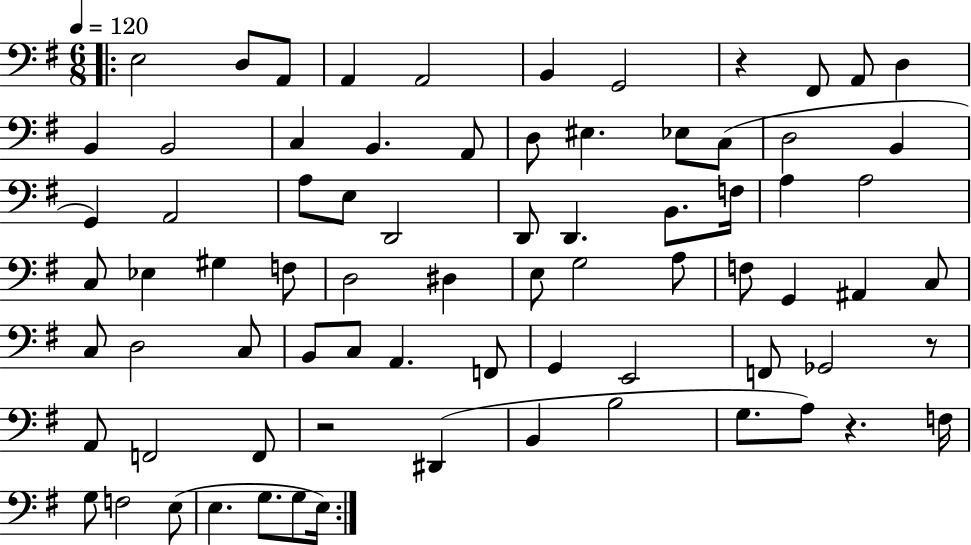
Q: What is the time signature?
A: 6/8